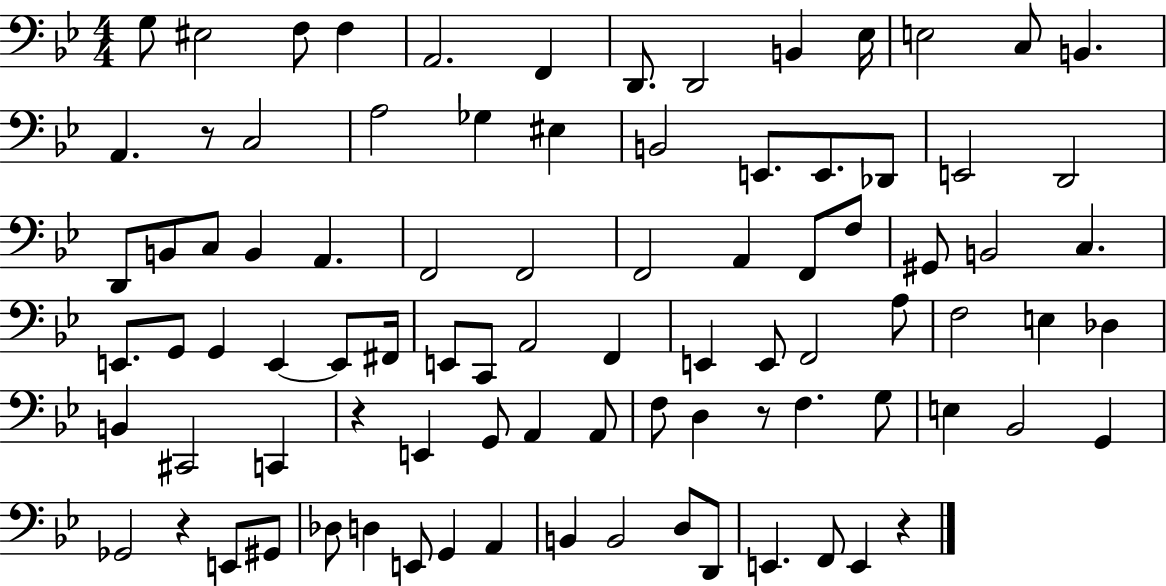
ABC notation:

X:1
T:
M:4/4
L:1/8
K:Bb clef=bass
G, ^E,4 F, F,2 | A,,6 F,,2 | D,,3/2 D,,4 =B,,2 E,/2 | =E,4 C, =B,,3 |
A,,3 z C,4 | A,4 _G,2 ^E,2 | =B,,4 =E,,3/2 =E,,3/2 _D,, | =E,,4 D,,4 |
D,, =B,, C, =B,,2 A,,3 | F,,4 F,,4 | F,,4 A,,2 F,, F, | ^G,, =B,,4 C,3 |
=E,,3/2 G,, G,,2 =E,,2- =E,, ^F,,/2 | =E,, C,, A,,4 F,,2 | =E,,2 =E,, F,,4 A, | F,4 =E,2 _D,2 |
=B,,2 ^C,,4 =C,,2 | z2 =E,,2 G,, A,,2 A,, | F, D,2 z F,3 G, | =E,2 B,,4 G,,2 |
_G,,4 z2 =E,, ^G,, | _D, =D,2 =E,, G,,2 A,,2 | =B,,2 =B,,4 D, D,, | =E,,3 F,, =E,,2 z2 |]